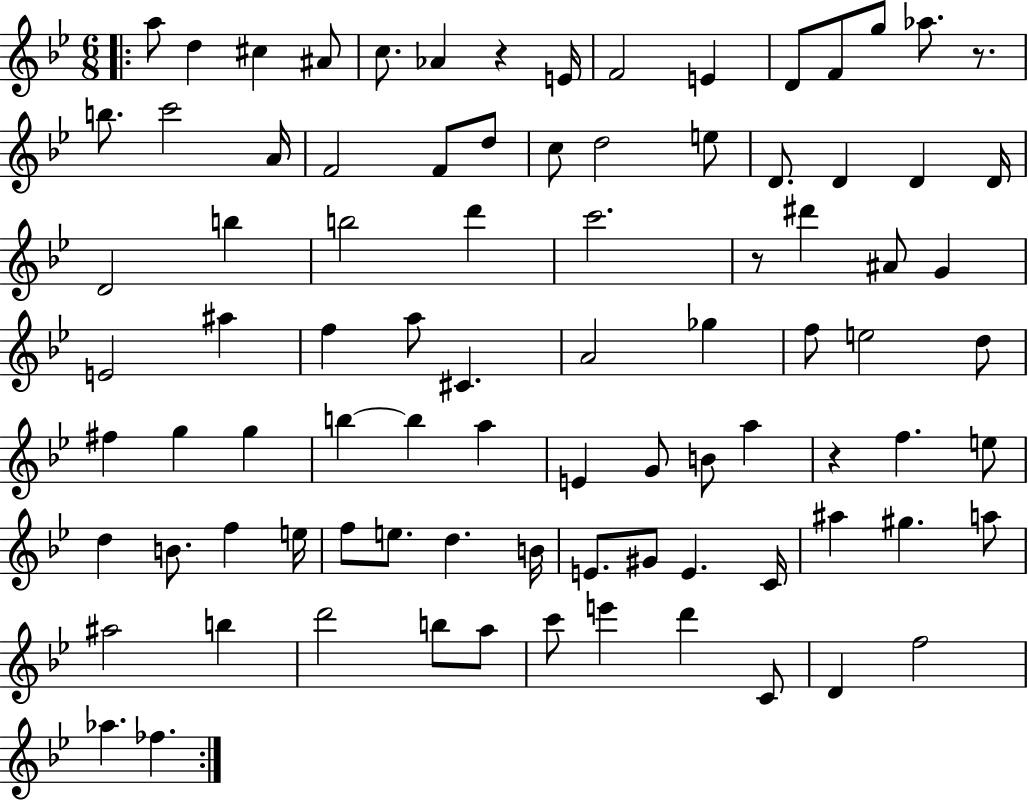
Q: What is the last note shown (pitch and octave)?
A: Fb5